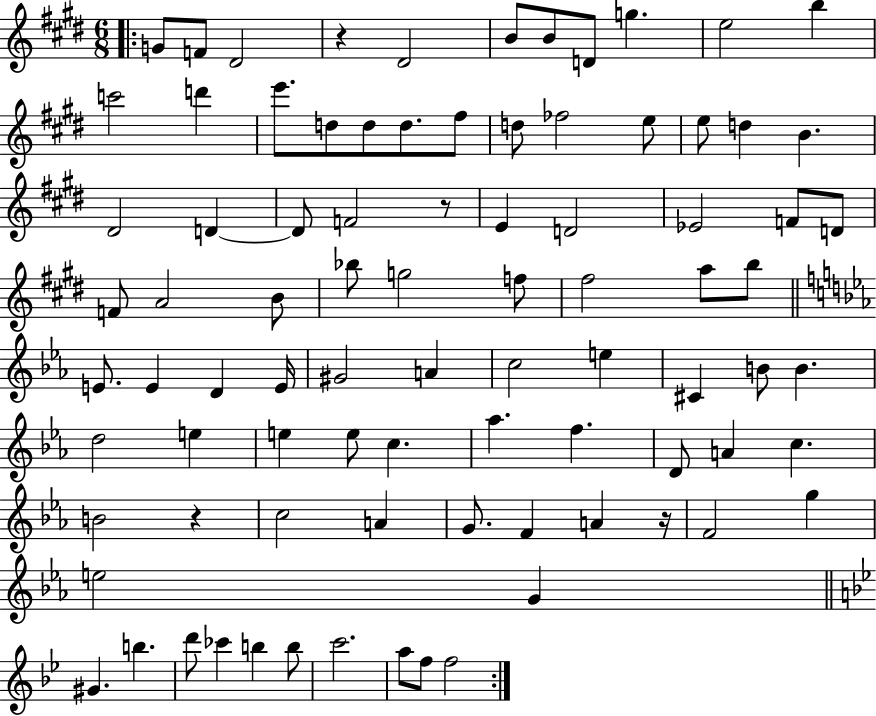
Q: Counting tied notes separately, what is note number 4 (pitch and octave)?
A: D#4